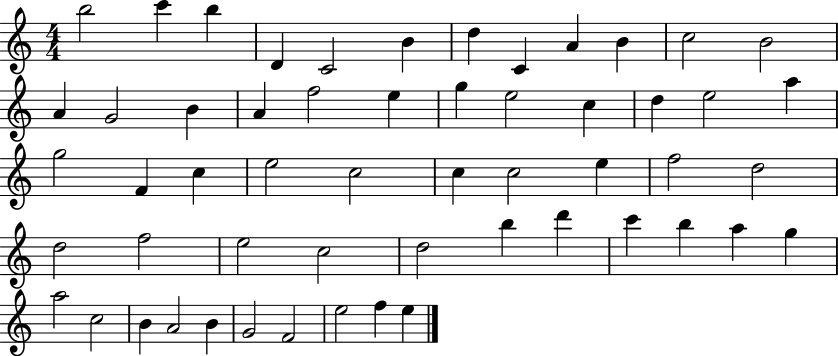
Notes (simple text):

B5/h C6/q B5/q D4/q C4/h B4/q D5/q C4/q A4/q B4/q C5/h B4/h A4/q G4/h B4/q A4/q F5/h E5/q G5/q E5/h C5/q D5/q E5/h A5/q G5/h F4/q C5/q E5/h C5/h C5/q C5/h E5/q F5/h D5/h D5/h F5/h E5/h C5/h D5/h B5/q D6/q C6/q B5/q A5/q G5/q A5/h C5/h B4/q A4/h B4/q G4/h F4/h E5/h F5/q E5/q